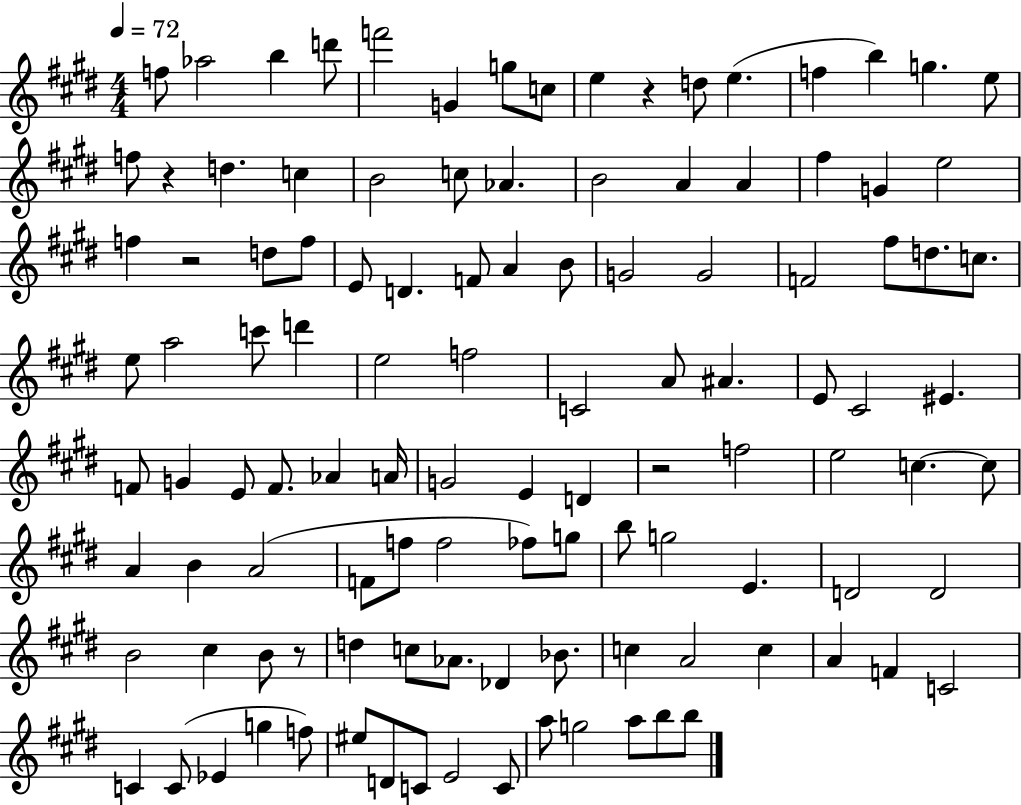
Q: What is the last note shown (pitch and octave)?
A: B5